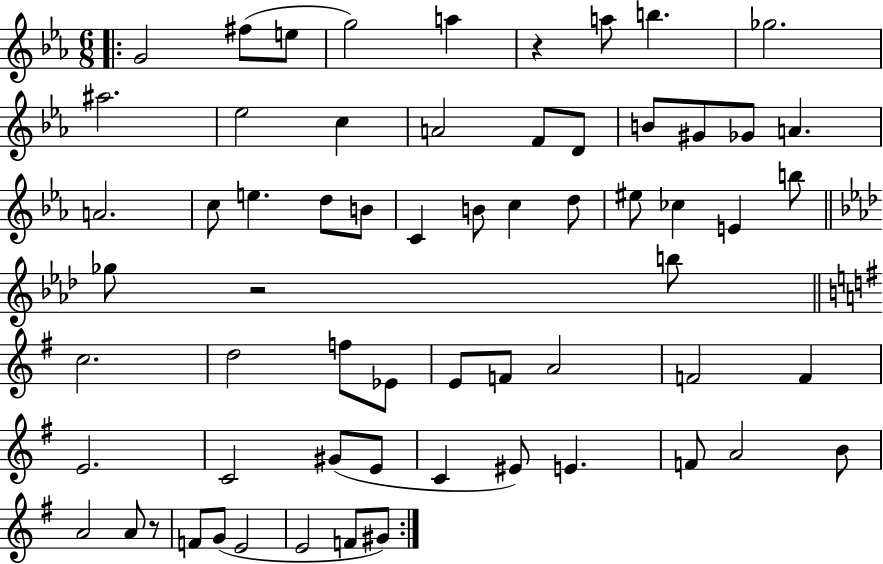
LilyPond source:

{
  \clef treble
  \numericTimeSignature
  \time 6/8
  \key ees \major
  \repeat volta 2 { \bar ".|:" g'2 fis''8( e''8 | g''2) a''4 | r4 a''8 b''4. | ges''2. | \break ais''2. | ees''2 c''4 | a'2 f'8 d'8 | b'8 gis'8 ges'8 a'4. | \break a'2. | c''8 e''4. d''8 b'8 | c'4 b'8 c''4 d''8 | eis''8 ces''4 e'4 b''8 | \break \bar "||" \break \key aes \major ges''8 r2 b''8 | \bar "||" \break \key g \major c''2. | d''2 f''8 ees'8 | e'8 f'8 a'2 | f'2 f'4 | \break e'2. | c'2 gis'8( e'8 | c'4 eis'8) e'4. | f'8 a'2 b'8 | \break a'2 a'8 r8 | f'8 g'8( e'2 | e'2 f'8 gis'8) | }
}